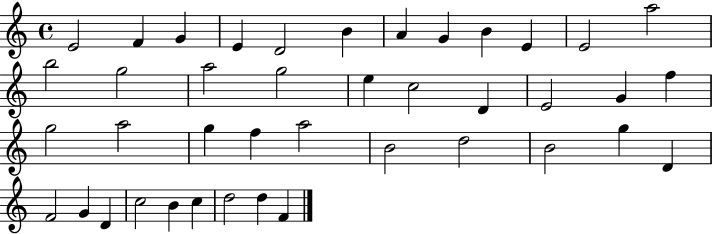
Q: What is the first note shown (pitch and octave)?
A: E4